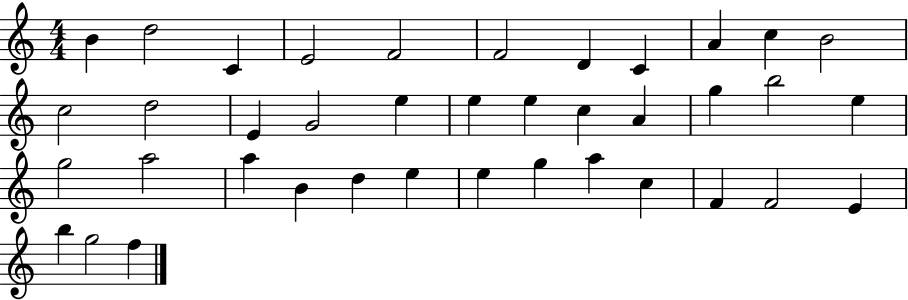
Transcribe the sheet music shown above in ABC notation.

X:1
T:
M:4/4
L:1/8
K:C
B2 d4 C2 | E4 F4 | F4 D2 C2 | A2 c2 B4 |
c4 d4 | E2 G4 e2 | e2 e2 c2 A2 | g2 b4 e2 |
g4 a4 | a2 B2 d2 e2 | e2 g2 a2 c2 | F2 F4 E2 |
b2 g4 f2 |]